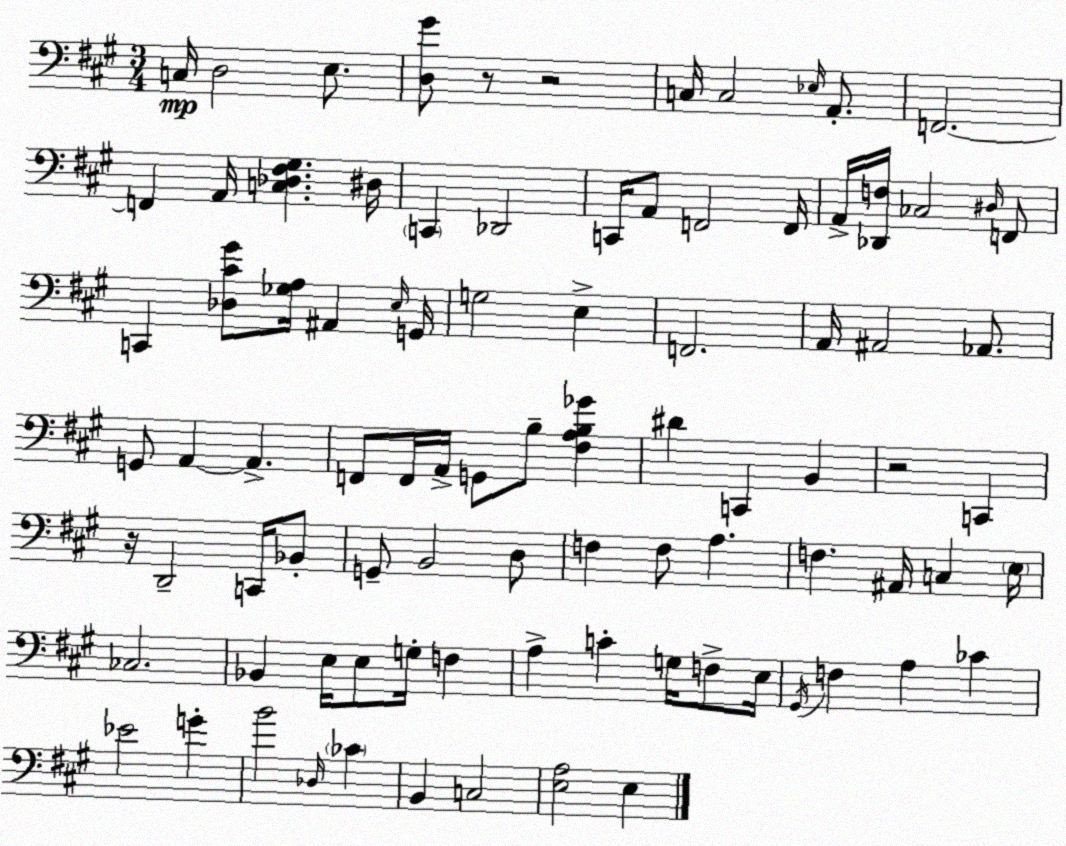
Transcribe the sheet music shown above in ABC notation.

X:1
T:
M:3/4
L:1/8
K:A clef=bass
!mp!=C,/2 D,4 E,3/2 | [D,G] z z4 | =C,/2 =C,4 {_E,/2} .A,,3/2 | =F,,6- |
=F,,2 A,,/2 [=C,_D,^F,G,]3 ^D,/2 | =C,,2 _D,,4 | =C,,/2 A,, =F,,4 =F,,/2 | !accent!A,,/2 [_D,,=F,]/2 _C,4 {^D,/2} =F,, |
=C,,2 [_D,^CG] [_G,A,]/2 ^A,,2 {E,/2} =G,,/2 | =G,4 !accent!E,2 | =F,,6 | A,,/2 ^A,,4 _A,,3/2 |
=G,, A,,2- !accent!A,,3 | =F,, =F,,/2 !accent!A,,/2 =G,, !tenuto!B, [^F,A,B,_G]2 | ^D2 =C,,2 B,,2 | z4 =C,,2 |
z/2 !tenuto!D,,4 =C,,/2 ._B,, | !tenuto!=G,, B,,4 D, | =F,2 =F, A,3 | =F,3 ^A,,/2 =C,2 E,/2 |
_C,6 | _B,,2 E,/2 E, .=G,/2 =F,2 | !accent!A,2 .=C2 =G,/2 !accent!=F, E,/2 | {/G,,/2} =F,2 A,2 _C2 |
_E4 .=G2 | B4 {_D,/2} _C2 | B,,2 =C,4 | [E,A,]4 E,2 |]